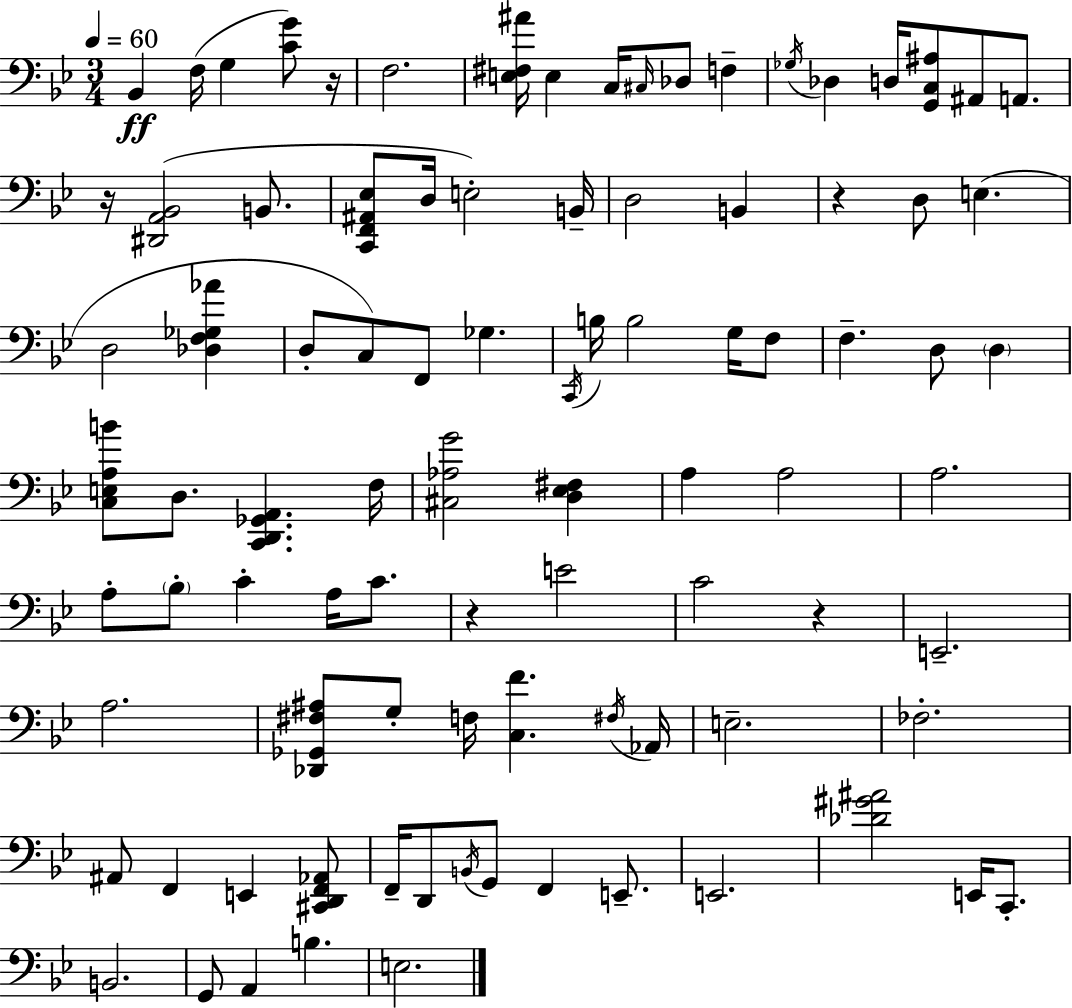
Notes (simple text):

Bb2/q F3/s G3/q [C4,G4]/e R/s F3/h. [E3,F#3,A#4]/s E3/q C3/s {C#3/s} Db3/e F3/q {Gb3/s} Db3/q D3/s [G2,C3,A#3]/e A#2/e A2/e. R/s [D#2,A2,Bb2]/h B2/e. [C2,F2,A#2,Eb3]/e D3/s E3/h B2/s D3/h B2/q R/q D3/e E3/q. D3/h [Db3,F3,Gb3,Ab4]/q D3/e C3/e F2/e Gb3/q. {C2/s} B3/s B3/h G3/s F3/e F3/q. D3/e D3/q [C3,E3,A3,B4]/e D3/e. [C2,D2,Gb2,A2]/q. F3/s [C#3,Ab3,G4]/h [D3,Eb3,F#3]/q A3/q A3/h A3/h. A3/e Bb3/e C4/q A3/s C4/e. R/q E4/h C4/h R/q E2/h. A3/h. [Db2,Gb2,F#3,A#3]/e G3/e F3/s [C3,F4]/q. {F#3/s} Ab2/s E3/h. Fb3/h. A#2/e F2/q E2/q [C#2,D2,F2,Ab2]/e F2/s D2/e {B2/s} G2/e F2/q E2/e. E2/h. [Db4,G#4,A#4]/h E2/s C2/e. B2/h. G2/e A2/q B3/q. E3/h.